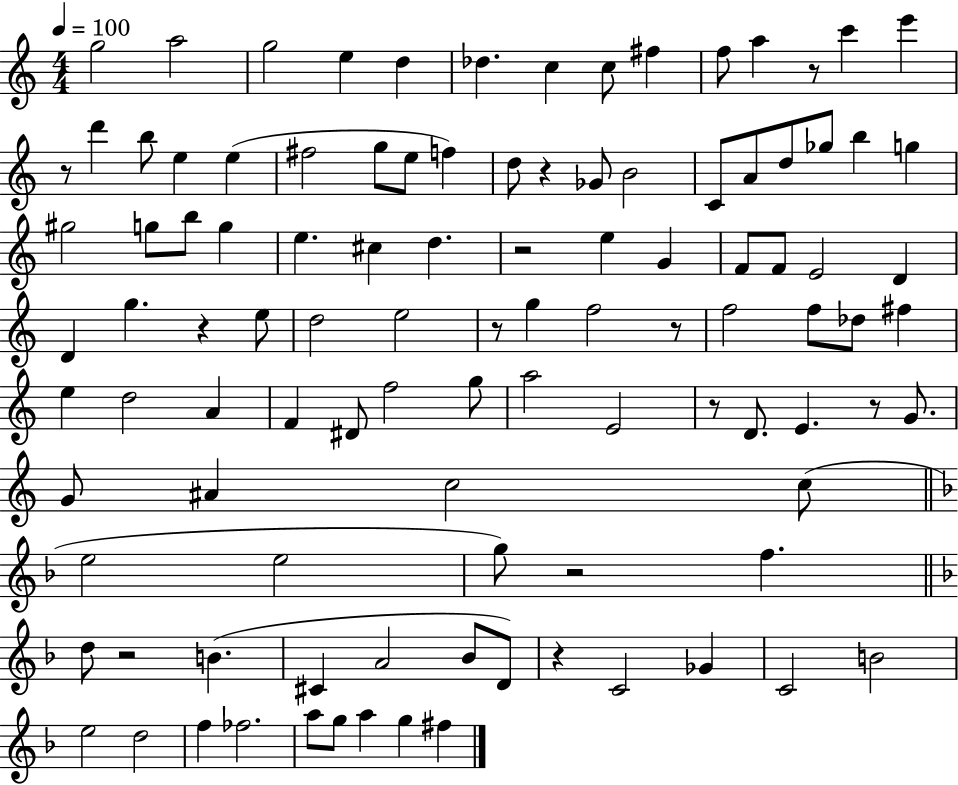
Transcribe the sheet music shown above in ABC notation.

X:1
T:
M:4/4
L:1/8
Q:1/4=100
K:C
g4 a4 | g4 e2 d2 | _d3 c2 c ^f2 | f a2 z c'2 e'2 |
z d'2 b e2 (e2 | ^f4 g e =f2) | d z2 _G B4 | C A d _g b2 =g2 |
^g4 =g b =g2 | e3 ^c2 d3 | z4 e2 G2 | F F E4 D2 |
D2 g3 z2 e | d4 e4 | z g2 f4 z | f4 f _d ^f2 |
e2 d4 A2 | F2 ^D f4 g | a4 E4 | z D3/2 E3 z G3/2 |
G ^A2 c4 (c ||
K:F
e4 e4 | g) z4 f3 ||
K:F
d z4 (=B3 | ^C2 A4 B D) | z2 C4 _G2 | C4 =B4 |
e4 d4 | f2 _f6 | a g a2 g2 ^f2 |]